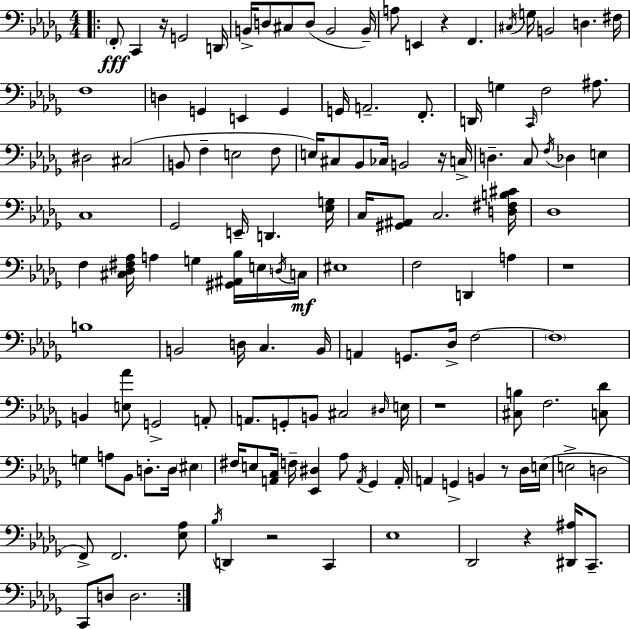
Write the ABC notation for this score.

X:1
T:
M:4/4
L:1/8
K:Bbm clef=bass
|: !fff!.F,, C,,2 z/2 =G,,4 =D,,/2 | !accent!=B,,/2 =D, ^C, (=D, =B,,4 !tenuto!=B,,/2) | =A, =E,,2 z2 F,,3 | {/^C,/2} =G,/2 =B,,4 =D,3 ^F,/2 |
F,8 | =D,2 =G,,2 =E,,2 =G,,2 | =G,,/2 !tenuto!=A,,6 .F,,3/2 | =D,,/2 =G,2 {C,,/2} F,4 ^A,3/2 |
^D,4 (^C,4 | =B,, !tenuto!F,2 =E,4 F, | =E,/2) ^C, B,, _C,/2 =B,,4 z/2 !accent!=C,/2 | !tenuto!=D,3 C, {/F,/2} _D,2 =E,2 |
C,8 | G,,4 !tenuto!=E,,/2 =D,,3 [_E,=G,]/2 | C,/2 [^G,,^A,,] C,6 [=D,^F,=B,^C]/2 | D,8 |
F,2 [^C,D,^F,A,]/2 =A,2 =G,2 [^G,,^A,,B,]/2 =E,/2 {/=D,/2} !mf!=C,/2 | ^E,8 | F,4 =D,,2 =A,2 | z8 |
=B,8 | =B,,4 =D,/2 C,3 =B,,/2 | =A,,2 =G,,3/2 !accent!D,/2 F,4- | F,8 |
=B,,2 [=E,A] !accent!=G,,4 .=A,, | =A,,3/2 .=G,, =B,, ^C,4 {^D,/2} =E,/2 | z8 | [^C,=B,] F,6 [=C,D] |
=G,2 =A, B,, .=D,3/2 =D,/2 ^E,2 | ^F,/2 =E, [=A,,C,]/2 !tenuto!=F,/2 [_E,,^D,]2 _A, {/=A,,/2} G,,2 .=A,,/2 | =A,,2 !accent!=G,,2 =B,,2 z D,/2 (=E,/2 | !accent!=E,4 =D,4 |
!accent!F,,) F,,6 [E,A,] | {/B,/2} =D,,2 z4 C,,2 | E,8 | D,,4 z2 [^D,,^A,]/2 !tenuto!C,,3/2 |
C,, =D, =D,6 :|